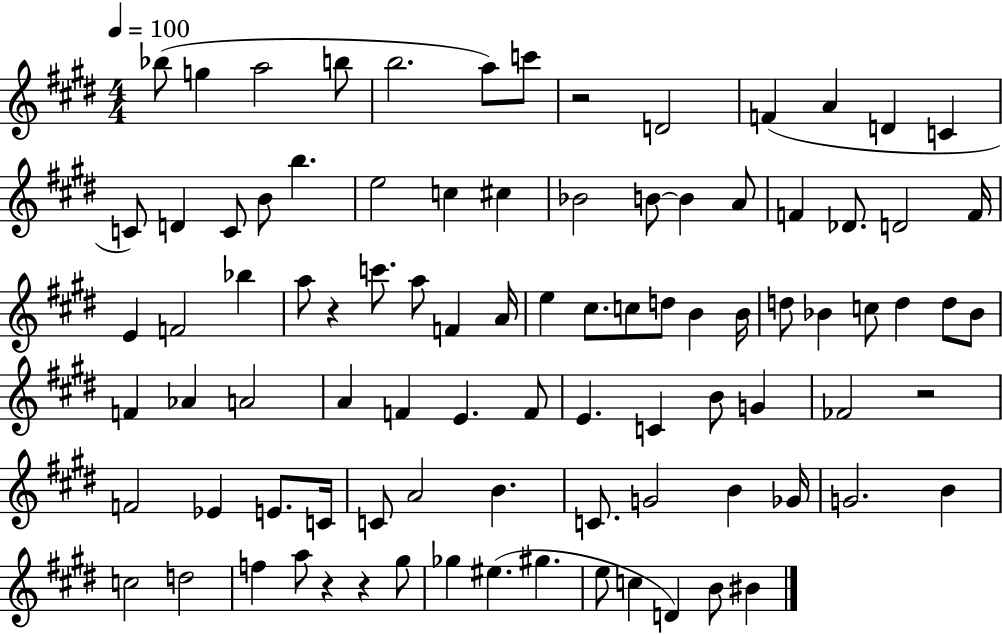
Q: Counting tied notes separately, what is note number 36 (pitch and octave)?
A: A4